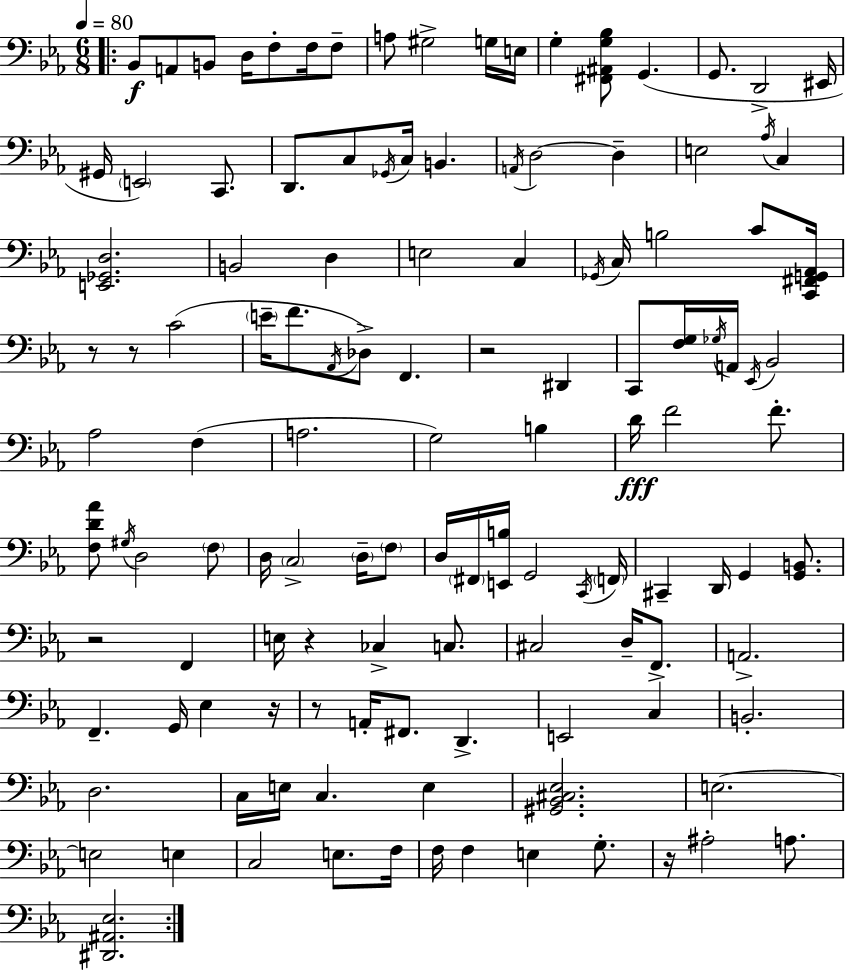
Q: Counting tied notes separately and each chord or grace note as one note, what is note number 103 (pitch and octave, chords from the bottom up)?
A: [G#2,Bb2,C#3,Eb3]